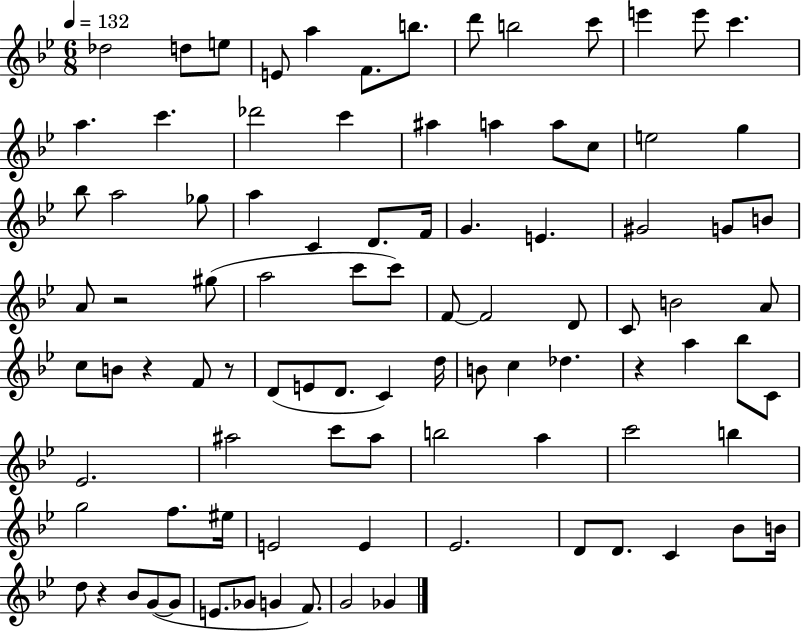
Db5/h D5/e E5/e E4/e A5/q F4/e. B5/e. D6/e B5/h C6/e E6/q E6/e C6/q. A5/q. C6/q. Db6/h C6/q A#5/q A5/q A5/e C5/e E5/h G5/q Bb5/e A5/h Gb5/e A5/q C4/q D4/e. F4/s G4/q. E4/q. G#4/h G4/e B4/e A4/e R/h G#5/e A5/h C6/e C6/e F4/e F4/h D4/e C4/e B4/h A4/e C5/e B4/e R/q F4/e R/e D4/e E4/e D4/e. C4/q D5/s B4/e C5/q Db5/q. R/q A5/q Bb5/e C4/e Eb4/h. A#5/h C6/e A#5/e B5/h A5/q C6/h B5/q G5/h F5/e. E#5/s E4/h E4/q Eb4/h. D4/e D4/e. C4/q Bb4/e B4/s D5/e R/q Bb4/e G4/e G4/e E4/e. Gb4/e G4/q F4/e. G4/h Gb4/q